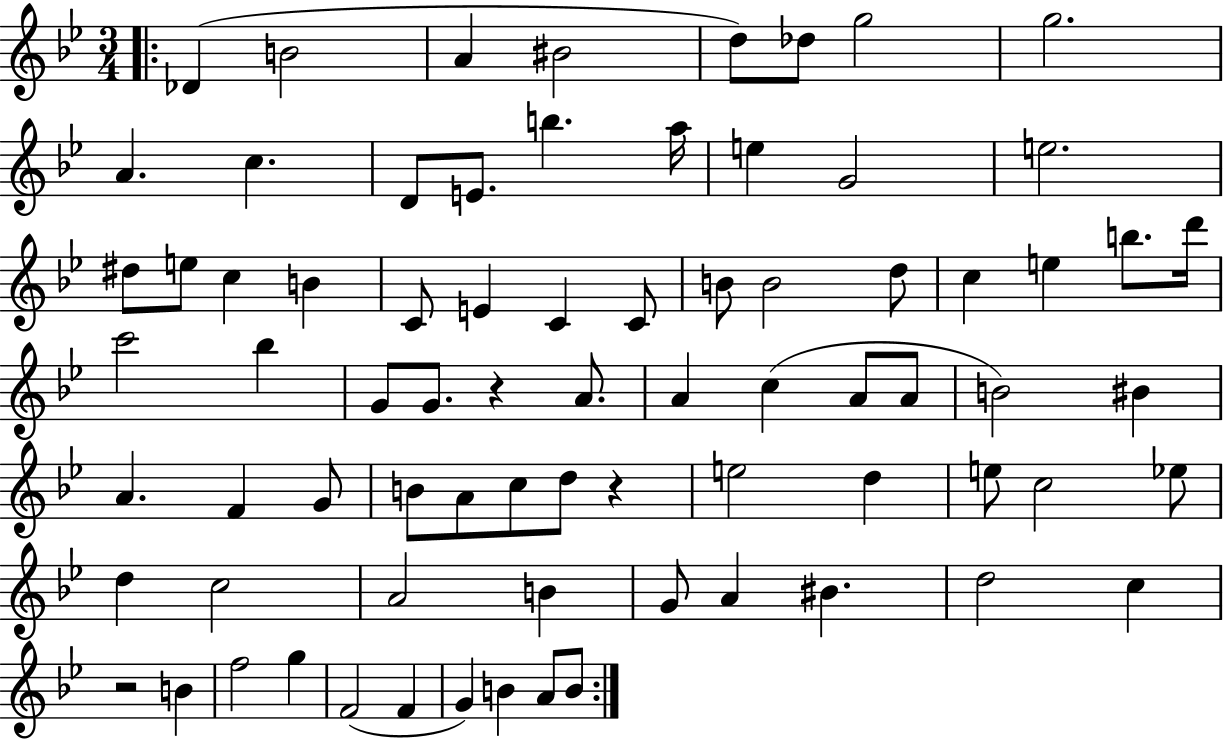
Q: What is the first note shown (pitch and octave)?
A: Db4